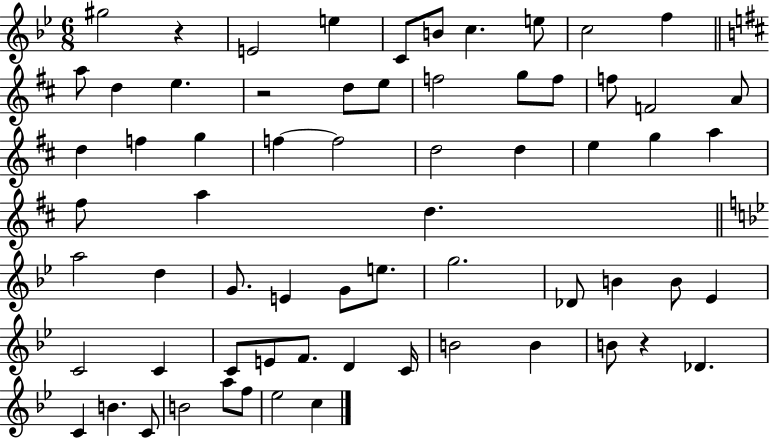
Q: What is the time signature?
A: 6/8